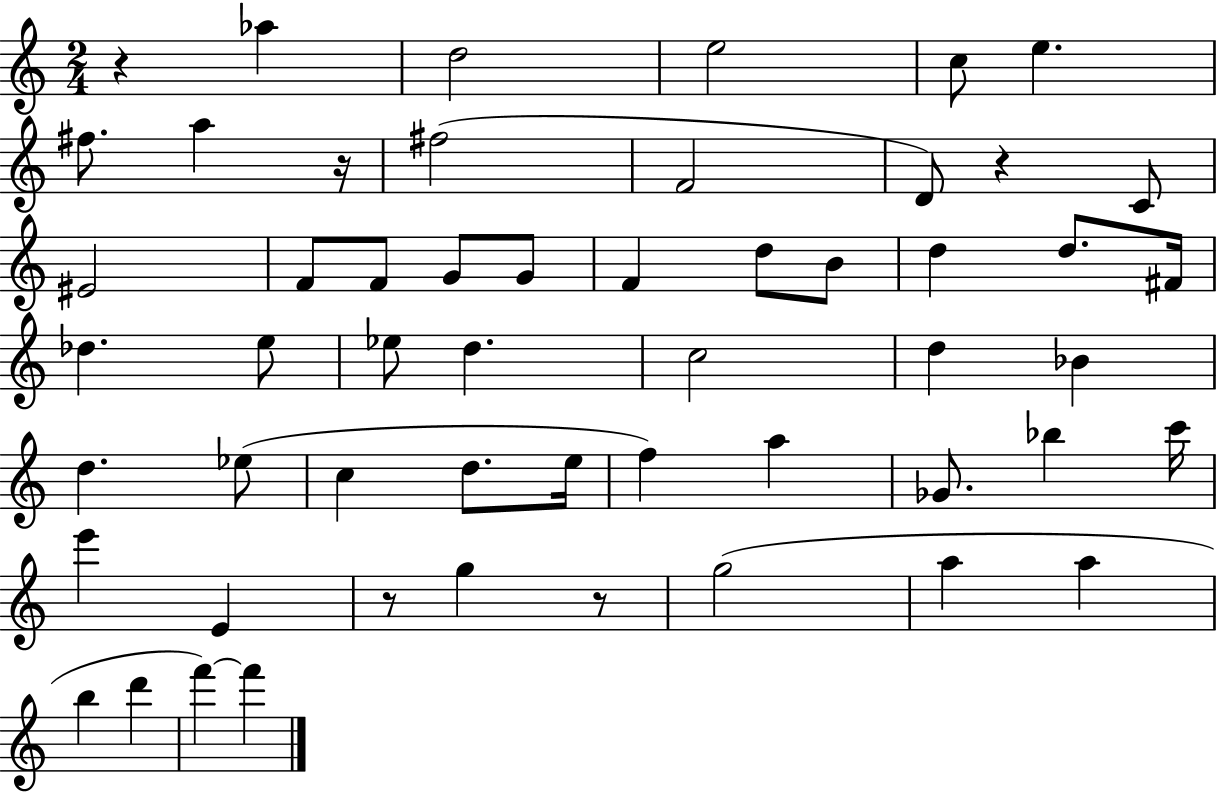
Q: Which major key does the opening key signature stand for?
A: C major